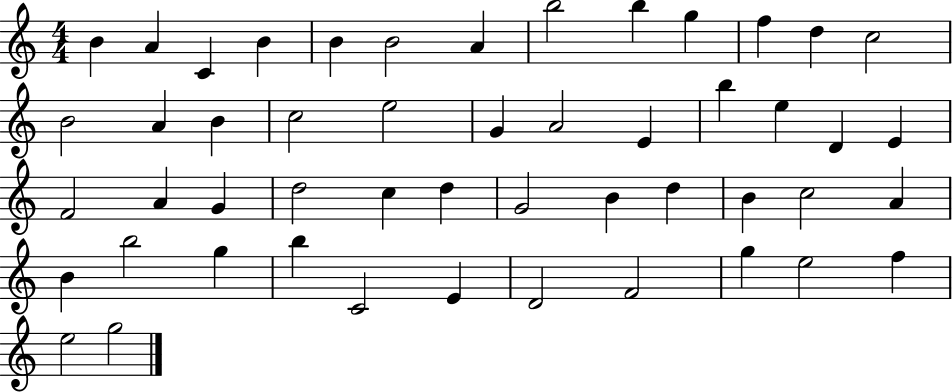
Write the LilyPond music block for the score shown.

{
  \clef treble
  \numericTimeSignature
  \time 4/4
  \key c \major
  b'4 a'4 c'4 b'4 | b'4 b'2 a'4 | b''2 b''4 g''4 | f''4 d''4 c''2 | \break b'2 a'4 b'4 | c''2 e''2 | g'4 a'2 e'4 | b''4 e''4 d'4 e'4 | \break f'2 a'4 g'4 | d''2 c''4 d''4 | g'2 b'4 d''4 | b'4 c''2 a'4 | \break b'4 b''2 g''4 | b''4 c'2 e'4 | d'2 f'2 | g''4 e''2 f''4 | \break e''2 g''2 | \bar "|."
}